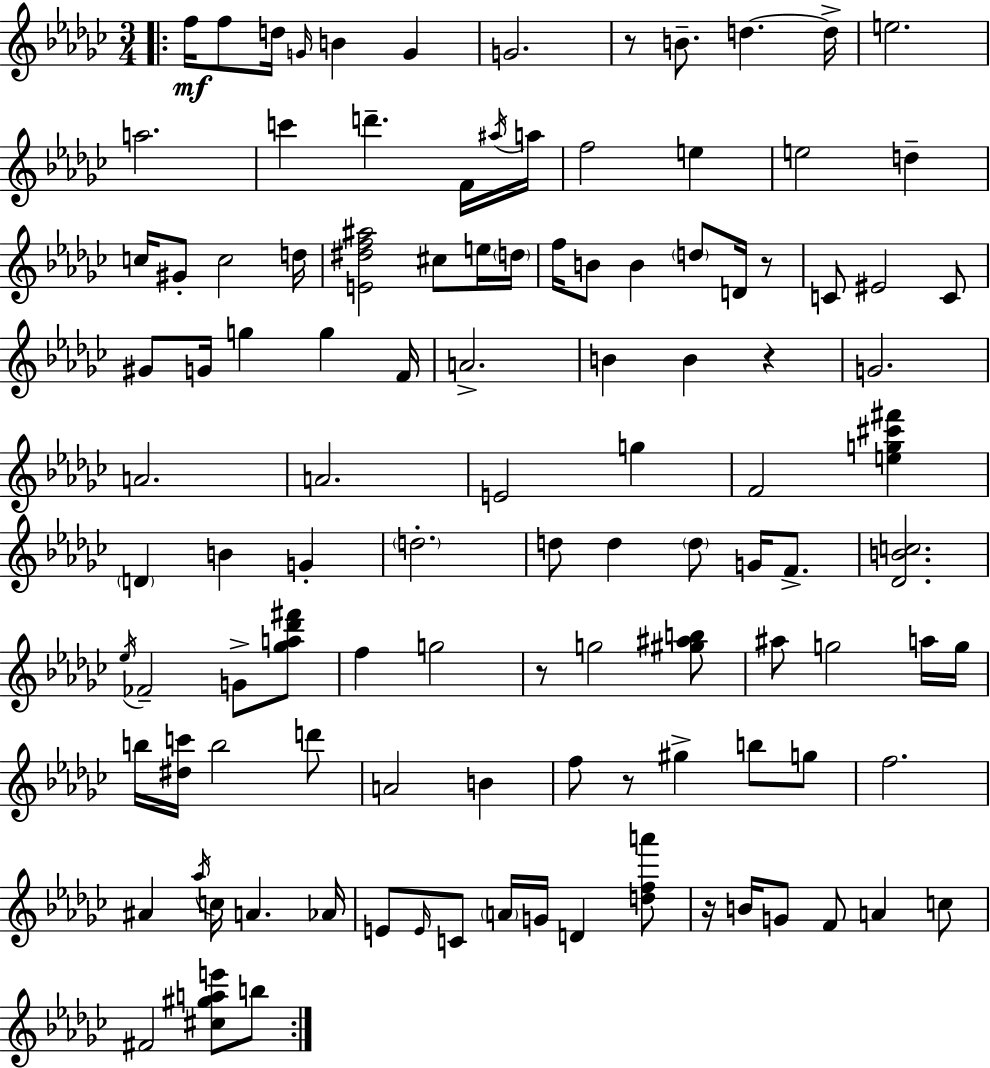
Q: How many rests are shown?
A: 6